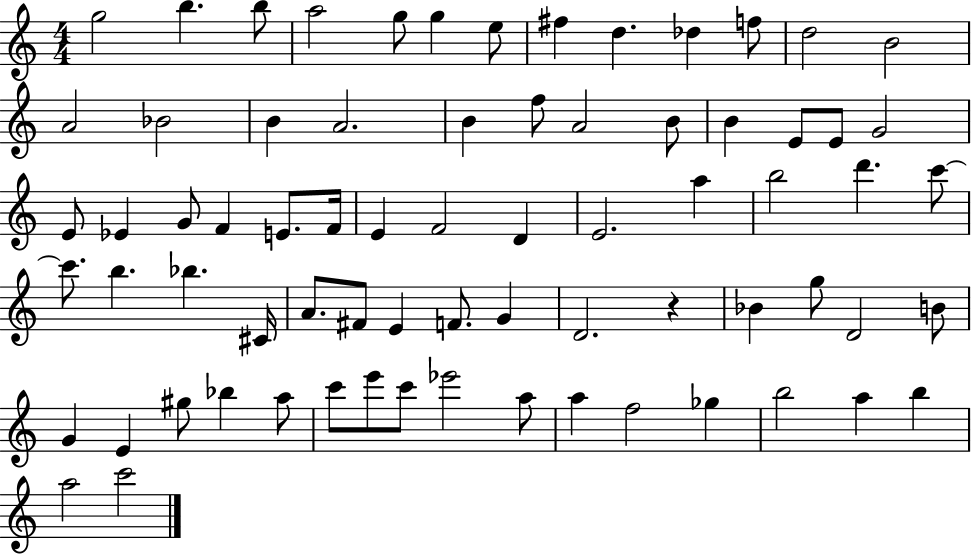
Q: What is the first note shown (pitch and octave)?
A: G5